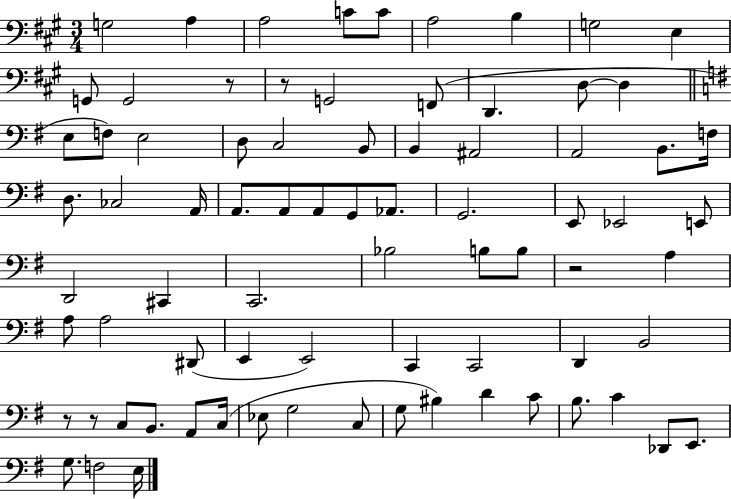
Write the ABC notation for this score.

X:1
T:
M:3/4
L:1/8
K:A clef=bass
=G,4 A,2 | A,4 =C =C | A,4 B,2 | =G,4 E,2 |
=G,, =G,,4 z | z =G,,4 (=F,, | D,,3 D,- D,2 ||
K:G clef=bass
E, =F,) E,4 | D, C,4 B,, | B,,2 ^A,,4 | A,,4 B,,3/2 =F,/2 |
D,3/2 _C,4 A,,/2 | A,,3/2 A,, A,, G,, _A,,3/2 | G,,6 | E,, _E,,4 =E,, |
D,,4 ^C,,2 | C,,6 | _B,4 =B, =B, | z4 A,2 |
A, A,4 (^D,, | E,,2 E,,4) | C,,2 C,,4 | D,,2 B,,4 |
z z C, B,,3/2 A,, (C,/2 | _E, G,4 C, | G, ^B,2) D2 C | B,3/2 C2 _D,, E,,3/2 |
G,3/2 =F,4 E,/2 |]